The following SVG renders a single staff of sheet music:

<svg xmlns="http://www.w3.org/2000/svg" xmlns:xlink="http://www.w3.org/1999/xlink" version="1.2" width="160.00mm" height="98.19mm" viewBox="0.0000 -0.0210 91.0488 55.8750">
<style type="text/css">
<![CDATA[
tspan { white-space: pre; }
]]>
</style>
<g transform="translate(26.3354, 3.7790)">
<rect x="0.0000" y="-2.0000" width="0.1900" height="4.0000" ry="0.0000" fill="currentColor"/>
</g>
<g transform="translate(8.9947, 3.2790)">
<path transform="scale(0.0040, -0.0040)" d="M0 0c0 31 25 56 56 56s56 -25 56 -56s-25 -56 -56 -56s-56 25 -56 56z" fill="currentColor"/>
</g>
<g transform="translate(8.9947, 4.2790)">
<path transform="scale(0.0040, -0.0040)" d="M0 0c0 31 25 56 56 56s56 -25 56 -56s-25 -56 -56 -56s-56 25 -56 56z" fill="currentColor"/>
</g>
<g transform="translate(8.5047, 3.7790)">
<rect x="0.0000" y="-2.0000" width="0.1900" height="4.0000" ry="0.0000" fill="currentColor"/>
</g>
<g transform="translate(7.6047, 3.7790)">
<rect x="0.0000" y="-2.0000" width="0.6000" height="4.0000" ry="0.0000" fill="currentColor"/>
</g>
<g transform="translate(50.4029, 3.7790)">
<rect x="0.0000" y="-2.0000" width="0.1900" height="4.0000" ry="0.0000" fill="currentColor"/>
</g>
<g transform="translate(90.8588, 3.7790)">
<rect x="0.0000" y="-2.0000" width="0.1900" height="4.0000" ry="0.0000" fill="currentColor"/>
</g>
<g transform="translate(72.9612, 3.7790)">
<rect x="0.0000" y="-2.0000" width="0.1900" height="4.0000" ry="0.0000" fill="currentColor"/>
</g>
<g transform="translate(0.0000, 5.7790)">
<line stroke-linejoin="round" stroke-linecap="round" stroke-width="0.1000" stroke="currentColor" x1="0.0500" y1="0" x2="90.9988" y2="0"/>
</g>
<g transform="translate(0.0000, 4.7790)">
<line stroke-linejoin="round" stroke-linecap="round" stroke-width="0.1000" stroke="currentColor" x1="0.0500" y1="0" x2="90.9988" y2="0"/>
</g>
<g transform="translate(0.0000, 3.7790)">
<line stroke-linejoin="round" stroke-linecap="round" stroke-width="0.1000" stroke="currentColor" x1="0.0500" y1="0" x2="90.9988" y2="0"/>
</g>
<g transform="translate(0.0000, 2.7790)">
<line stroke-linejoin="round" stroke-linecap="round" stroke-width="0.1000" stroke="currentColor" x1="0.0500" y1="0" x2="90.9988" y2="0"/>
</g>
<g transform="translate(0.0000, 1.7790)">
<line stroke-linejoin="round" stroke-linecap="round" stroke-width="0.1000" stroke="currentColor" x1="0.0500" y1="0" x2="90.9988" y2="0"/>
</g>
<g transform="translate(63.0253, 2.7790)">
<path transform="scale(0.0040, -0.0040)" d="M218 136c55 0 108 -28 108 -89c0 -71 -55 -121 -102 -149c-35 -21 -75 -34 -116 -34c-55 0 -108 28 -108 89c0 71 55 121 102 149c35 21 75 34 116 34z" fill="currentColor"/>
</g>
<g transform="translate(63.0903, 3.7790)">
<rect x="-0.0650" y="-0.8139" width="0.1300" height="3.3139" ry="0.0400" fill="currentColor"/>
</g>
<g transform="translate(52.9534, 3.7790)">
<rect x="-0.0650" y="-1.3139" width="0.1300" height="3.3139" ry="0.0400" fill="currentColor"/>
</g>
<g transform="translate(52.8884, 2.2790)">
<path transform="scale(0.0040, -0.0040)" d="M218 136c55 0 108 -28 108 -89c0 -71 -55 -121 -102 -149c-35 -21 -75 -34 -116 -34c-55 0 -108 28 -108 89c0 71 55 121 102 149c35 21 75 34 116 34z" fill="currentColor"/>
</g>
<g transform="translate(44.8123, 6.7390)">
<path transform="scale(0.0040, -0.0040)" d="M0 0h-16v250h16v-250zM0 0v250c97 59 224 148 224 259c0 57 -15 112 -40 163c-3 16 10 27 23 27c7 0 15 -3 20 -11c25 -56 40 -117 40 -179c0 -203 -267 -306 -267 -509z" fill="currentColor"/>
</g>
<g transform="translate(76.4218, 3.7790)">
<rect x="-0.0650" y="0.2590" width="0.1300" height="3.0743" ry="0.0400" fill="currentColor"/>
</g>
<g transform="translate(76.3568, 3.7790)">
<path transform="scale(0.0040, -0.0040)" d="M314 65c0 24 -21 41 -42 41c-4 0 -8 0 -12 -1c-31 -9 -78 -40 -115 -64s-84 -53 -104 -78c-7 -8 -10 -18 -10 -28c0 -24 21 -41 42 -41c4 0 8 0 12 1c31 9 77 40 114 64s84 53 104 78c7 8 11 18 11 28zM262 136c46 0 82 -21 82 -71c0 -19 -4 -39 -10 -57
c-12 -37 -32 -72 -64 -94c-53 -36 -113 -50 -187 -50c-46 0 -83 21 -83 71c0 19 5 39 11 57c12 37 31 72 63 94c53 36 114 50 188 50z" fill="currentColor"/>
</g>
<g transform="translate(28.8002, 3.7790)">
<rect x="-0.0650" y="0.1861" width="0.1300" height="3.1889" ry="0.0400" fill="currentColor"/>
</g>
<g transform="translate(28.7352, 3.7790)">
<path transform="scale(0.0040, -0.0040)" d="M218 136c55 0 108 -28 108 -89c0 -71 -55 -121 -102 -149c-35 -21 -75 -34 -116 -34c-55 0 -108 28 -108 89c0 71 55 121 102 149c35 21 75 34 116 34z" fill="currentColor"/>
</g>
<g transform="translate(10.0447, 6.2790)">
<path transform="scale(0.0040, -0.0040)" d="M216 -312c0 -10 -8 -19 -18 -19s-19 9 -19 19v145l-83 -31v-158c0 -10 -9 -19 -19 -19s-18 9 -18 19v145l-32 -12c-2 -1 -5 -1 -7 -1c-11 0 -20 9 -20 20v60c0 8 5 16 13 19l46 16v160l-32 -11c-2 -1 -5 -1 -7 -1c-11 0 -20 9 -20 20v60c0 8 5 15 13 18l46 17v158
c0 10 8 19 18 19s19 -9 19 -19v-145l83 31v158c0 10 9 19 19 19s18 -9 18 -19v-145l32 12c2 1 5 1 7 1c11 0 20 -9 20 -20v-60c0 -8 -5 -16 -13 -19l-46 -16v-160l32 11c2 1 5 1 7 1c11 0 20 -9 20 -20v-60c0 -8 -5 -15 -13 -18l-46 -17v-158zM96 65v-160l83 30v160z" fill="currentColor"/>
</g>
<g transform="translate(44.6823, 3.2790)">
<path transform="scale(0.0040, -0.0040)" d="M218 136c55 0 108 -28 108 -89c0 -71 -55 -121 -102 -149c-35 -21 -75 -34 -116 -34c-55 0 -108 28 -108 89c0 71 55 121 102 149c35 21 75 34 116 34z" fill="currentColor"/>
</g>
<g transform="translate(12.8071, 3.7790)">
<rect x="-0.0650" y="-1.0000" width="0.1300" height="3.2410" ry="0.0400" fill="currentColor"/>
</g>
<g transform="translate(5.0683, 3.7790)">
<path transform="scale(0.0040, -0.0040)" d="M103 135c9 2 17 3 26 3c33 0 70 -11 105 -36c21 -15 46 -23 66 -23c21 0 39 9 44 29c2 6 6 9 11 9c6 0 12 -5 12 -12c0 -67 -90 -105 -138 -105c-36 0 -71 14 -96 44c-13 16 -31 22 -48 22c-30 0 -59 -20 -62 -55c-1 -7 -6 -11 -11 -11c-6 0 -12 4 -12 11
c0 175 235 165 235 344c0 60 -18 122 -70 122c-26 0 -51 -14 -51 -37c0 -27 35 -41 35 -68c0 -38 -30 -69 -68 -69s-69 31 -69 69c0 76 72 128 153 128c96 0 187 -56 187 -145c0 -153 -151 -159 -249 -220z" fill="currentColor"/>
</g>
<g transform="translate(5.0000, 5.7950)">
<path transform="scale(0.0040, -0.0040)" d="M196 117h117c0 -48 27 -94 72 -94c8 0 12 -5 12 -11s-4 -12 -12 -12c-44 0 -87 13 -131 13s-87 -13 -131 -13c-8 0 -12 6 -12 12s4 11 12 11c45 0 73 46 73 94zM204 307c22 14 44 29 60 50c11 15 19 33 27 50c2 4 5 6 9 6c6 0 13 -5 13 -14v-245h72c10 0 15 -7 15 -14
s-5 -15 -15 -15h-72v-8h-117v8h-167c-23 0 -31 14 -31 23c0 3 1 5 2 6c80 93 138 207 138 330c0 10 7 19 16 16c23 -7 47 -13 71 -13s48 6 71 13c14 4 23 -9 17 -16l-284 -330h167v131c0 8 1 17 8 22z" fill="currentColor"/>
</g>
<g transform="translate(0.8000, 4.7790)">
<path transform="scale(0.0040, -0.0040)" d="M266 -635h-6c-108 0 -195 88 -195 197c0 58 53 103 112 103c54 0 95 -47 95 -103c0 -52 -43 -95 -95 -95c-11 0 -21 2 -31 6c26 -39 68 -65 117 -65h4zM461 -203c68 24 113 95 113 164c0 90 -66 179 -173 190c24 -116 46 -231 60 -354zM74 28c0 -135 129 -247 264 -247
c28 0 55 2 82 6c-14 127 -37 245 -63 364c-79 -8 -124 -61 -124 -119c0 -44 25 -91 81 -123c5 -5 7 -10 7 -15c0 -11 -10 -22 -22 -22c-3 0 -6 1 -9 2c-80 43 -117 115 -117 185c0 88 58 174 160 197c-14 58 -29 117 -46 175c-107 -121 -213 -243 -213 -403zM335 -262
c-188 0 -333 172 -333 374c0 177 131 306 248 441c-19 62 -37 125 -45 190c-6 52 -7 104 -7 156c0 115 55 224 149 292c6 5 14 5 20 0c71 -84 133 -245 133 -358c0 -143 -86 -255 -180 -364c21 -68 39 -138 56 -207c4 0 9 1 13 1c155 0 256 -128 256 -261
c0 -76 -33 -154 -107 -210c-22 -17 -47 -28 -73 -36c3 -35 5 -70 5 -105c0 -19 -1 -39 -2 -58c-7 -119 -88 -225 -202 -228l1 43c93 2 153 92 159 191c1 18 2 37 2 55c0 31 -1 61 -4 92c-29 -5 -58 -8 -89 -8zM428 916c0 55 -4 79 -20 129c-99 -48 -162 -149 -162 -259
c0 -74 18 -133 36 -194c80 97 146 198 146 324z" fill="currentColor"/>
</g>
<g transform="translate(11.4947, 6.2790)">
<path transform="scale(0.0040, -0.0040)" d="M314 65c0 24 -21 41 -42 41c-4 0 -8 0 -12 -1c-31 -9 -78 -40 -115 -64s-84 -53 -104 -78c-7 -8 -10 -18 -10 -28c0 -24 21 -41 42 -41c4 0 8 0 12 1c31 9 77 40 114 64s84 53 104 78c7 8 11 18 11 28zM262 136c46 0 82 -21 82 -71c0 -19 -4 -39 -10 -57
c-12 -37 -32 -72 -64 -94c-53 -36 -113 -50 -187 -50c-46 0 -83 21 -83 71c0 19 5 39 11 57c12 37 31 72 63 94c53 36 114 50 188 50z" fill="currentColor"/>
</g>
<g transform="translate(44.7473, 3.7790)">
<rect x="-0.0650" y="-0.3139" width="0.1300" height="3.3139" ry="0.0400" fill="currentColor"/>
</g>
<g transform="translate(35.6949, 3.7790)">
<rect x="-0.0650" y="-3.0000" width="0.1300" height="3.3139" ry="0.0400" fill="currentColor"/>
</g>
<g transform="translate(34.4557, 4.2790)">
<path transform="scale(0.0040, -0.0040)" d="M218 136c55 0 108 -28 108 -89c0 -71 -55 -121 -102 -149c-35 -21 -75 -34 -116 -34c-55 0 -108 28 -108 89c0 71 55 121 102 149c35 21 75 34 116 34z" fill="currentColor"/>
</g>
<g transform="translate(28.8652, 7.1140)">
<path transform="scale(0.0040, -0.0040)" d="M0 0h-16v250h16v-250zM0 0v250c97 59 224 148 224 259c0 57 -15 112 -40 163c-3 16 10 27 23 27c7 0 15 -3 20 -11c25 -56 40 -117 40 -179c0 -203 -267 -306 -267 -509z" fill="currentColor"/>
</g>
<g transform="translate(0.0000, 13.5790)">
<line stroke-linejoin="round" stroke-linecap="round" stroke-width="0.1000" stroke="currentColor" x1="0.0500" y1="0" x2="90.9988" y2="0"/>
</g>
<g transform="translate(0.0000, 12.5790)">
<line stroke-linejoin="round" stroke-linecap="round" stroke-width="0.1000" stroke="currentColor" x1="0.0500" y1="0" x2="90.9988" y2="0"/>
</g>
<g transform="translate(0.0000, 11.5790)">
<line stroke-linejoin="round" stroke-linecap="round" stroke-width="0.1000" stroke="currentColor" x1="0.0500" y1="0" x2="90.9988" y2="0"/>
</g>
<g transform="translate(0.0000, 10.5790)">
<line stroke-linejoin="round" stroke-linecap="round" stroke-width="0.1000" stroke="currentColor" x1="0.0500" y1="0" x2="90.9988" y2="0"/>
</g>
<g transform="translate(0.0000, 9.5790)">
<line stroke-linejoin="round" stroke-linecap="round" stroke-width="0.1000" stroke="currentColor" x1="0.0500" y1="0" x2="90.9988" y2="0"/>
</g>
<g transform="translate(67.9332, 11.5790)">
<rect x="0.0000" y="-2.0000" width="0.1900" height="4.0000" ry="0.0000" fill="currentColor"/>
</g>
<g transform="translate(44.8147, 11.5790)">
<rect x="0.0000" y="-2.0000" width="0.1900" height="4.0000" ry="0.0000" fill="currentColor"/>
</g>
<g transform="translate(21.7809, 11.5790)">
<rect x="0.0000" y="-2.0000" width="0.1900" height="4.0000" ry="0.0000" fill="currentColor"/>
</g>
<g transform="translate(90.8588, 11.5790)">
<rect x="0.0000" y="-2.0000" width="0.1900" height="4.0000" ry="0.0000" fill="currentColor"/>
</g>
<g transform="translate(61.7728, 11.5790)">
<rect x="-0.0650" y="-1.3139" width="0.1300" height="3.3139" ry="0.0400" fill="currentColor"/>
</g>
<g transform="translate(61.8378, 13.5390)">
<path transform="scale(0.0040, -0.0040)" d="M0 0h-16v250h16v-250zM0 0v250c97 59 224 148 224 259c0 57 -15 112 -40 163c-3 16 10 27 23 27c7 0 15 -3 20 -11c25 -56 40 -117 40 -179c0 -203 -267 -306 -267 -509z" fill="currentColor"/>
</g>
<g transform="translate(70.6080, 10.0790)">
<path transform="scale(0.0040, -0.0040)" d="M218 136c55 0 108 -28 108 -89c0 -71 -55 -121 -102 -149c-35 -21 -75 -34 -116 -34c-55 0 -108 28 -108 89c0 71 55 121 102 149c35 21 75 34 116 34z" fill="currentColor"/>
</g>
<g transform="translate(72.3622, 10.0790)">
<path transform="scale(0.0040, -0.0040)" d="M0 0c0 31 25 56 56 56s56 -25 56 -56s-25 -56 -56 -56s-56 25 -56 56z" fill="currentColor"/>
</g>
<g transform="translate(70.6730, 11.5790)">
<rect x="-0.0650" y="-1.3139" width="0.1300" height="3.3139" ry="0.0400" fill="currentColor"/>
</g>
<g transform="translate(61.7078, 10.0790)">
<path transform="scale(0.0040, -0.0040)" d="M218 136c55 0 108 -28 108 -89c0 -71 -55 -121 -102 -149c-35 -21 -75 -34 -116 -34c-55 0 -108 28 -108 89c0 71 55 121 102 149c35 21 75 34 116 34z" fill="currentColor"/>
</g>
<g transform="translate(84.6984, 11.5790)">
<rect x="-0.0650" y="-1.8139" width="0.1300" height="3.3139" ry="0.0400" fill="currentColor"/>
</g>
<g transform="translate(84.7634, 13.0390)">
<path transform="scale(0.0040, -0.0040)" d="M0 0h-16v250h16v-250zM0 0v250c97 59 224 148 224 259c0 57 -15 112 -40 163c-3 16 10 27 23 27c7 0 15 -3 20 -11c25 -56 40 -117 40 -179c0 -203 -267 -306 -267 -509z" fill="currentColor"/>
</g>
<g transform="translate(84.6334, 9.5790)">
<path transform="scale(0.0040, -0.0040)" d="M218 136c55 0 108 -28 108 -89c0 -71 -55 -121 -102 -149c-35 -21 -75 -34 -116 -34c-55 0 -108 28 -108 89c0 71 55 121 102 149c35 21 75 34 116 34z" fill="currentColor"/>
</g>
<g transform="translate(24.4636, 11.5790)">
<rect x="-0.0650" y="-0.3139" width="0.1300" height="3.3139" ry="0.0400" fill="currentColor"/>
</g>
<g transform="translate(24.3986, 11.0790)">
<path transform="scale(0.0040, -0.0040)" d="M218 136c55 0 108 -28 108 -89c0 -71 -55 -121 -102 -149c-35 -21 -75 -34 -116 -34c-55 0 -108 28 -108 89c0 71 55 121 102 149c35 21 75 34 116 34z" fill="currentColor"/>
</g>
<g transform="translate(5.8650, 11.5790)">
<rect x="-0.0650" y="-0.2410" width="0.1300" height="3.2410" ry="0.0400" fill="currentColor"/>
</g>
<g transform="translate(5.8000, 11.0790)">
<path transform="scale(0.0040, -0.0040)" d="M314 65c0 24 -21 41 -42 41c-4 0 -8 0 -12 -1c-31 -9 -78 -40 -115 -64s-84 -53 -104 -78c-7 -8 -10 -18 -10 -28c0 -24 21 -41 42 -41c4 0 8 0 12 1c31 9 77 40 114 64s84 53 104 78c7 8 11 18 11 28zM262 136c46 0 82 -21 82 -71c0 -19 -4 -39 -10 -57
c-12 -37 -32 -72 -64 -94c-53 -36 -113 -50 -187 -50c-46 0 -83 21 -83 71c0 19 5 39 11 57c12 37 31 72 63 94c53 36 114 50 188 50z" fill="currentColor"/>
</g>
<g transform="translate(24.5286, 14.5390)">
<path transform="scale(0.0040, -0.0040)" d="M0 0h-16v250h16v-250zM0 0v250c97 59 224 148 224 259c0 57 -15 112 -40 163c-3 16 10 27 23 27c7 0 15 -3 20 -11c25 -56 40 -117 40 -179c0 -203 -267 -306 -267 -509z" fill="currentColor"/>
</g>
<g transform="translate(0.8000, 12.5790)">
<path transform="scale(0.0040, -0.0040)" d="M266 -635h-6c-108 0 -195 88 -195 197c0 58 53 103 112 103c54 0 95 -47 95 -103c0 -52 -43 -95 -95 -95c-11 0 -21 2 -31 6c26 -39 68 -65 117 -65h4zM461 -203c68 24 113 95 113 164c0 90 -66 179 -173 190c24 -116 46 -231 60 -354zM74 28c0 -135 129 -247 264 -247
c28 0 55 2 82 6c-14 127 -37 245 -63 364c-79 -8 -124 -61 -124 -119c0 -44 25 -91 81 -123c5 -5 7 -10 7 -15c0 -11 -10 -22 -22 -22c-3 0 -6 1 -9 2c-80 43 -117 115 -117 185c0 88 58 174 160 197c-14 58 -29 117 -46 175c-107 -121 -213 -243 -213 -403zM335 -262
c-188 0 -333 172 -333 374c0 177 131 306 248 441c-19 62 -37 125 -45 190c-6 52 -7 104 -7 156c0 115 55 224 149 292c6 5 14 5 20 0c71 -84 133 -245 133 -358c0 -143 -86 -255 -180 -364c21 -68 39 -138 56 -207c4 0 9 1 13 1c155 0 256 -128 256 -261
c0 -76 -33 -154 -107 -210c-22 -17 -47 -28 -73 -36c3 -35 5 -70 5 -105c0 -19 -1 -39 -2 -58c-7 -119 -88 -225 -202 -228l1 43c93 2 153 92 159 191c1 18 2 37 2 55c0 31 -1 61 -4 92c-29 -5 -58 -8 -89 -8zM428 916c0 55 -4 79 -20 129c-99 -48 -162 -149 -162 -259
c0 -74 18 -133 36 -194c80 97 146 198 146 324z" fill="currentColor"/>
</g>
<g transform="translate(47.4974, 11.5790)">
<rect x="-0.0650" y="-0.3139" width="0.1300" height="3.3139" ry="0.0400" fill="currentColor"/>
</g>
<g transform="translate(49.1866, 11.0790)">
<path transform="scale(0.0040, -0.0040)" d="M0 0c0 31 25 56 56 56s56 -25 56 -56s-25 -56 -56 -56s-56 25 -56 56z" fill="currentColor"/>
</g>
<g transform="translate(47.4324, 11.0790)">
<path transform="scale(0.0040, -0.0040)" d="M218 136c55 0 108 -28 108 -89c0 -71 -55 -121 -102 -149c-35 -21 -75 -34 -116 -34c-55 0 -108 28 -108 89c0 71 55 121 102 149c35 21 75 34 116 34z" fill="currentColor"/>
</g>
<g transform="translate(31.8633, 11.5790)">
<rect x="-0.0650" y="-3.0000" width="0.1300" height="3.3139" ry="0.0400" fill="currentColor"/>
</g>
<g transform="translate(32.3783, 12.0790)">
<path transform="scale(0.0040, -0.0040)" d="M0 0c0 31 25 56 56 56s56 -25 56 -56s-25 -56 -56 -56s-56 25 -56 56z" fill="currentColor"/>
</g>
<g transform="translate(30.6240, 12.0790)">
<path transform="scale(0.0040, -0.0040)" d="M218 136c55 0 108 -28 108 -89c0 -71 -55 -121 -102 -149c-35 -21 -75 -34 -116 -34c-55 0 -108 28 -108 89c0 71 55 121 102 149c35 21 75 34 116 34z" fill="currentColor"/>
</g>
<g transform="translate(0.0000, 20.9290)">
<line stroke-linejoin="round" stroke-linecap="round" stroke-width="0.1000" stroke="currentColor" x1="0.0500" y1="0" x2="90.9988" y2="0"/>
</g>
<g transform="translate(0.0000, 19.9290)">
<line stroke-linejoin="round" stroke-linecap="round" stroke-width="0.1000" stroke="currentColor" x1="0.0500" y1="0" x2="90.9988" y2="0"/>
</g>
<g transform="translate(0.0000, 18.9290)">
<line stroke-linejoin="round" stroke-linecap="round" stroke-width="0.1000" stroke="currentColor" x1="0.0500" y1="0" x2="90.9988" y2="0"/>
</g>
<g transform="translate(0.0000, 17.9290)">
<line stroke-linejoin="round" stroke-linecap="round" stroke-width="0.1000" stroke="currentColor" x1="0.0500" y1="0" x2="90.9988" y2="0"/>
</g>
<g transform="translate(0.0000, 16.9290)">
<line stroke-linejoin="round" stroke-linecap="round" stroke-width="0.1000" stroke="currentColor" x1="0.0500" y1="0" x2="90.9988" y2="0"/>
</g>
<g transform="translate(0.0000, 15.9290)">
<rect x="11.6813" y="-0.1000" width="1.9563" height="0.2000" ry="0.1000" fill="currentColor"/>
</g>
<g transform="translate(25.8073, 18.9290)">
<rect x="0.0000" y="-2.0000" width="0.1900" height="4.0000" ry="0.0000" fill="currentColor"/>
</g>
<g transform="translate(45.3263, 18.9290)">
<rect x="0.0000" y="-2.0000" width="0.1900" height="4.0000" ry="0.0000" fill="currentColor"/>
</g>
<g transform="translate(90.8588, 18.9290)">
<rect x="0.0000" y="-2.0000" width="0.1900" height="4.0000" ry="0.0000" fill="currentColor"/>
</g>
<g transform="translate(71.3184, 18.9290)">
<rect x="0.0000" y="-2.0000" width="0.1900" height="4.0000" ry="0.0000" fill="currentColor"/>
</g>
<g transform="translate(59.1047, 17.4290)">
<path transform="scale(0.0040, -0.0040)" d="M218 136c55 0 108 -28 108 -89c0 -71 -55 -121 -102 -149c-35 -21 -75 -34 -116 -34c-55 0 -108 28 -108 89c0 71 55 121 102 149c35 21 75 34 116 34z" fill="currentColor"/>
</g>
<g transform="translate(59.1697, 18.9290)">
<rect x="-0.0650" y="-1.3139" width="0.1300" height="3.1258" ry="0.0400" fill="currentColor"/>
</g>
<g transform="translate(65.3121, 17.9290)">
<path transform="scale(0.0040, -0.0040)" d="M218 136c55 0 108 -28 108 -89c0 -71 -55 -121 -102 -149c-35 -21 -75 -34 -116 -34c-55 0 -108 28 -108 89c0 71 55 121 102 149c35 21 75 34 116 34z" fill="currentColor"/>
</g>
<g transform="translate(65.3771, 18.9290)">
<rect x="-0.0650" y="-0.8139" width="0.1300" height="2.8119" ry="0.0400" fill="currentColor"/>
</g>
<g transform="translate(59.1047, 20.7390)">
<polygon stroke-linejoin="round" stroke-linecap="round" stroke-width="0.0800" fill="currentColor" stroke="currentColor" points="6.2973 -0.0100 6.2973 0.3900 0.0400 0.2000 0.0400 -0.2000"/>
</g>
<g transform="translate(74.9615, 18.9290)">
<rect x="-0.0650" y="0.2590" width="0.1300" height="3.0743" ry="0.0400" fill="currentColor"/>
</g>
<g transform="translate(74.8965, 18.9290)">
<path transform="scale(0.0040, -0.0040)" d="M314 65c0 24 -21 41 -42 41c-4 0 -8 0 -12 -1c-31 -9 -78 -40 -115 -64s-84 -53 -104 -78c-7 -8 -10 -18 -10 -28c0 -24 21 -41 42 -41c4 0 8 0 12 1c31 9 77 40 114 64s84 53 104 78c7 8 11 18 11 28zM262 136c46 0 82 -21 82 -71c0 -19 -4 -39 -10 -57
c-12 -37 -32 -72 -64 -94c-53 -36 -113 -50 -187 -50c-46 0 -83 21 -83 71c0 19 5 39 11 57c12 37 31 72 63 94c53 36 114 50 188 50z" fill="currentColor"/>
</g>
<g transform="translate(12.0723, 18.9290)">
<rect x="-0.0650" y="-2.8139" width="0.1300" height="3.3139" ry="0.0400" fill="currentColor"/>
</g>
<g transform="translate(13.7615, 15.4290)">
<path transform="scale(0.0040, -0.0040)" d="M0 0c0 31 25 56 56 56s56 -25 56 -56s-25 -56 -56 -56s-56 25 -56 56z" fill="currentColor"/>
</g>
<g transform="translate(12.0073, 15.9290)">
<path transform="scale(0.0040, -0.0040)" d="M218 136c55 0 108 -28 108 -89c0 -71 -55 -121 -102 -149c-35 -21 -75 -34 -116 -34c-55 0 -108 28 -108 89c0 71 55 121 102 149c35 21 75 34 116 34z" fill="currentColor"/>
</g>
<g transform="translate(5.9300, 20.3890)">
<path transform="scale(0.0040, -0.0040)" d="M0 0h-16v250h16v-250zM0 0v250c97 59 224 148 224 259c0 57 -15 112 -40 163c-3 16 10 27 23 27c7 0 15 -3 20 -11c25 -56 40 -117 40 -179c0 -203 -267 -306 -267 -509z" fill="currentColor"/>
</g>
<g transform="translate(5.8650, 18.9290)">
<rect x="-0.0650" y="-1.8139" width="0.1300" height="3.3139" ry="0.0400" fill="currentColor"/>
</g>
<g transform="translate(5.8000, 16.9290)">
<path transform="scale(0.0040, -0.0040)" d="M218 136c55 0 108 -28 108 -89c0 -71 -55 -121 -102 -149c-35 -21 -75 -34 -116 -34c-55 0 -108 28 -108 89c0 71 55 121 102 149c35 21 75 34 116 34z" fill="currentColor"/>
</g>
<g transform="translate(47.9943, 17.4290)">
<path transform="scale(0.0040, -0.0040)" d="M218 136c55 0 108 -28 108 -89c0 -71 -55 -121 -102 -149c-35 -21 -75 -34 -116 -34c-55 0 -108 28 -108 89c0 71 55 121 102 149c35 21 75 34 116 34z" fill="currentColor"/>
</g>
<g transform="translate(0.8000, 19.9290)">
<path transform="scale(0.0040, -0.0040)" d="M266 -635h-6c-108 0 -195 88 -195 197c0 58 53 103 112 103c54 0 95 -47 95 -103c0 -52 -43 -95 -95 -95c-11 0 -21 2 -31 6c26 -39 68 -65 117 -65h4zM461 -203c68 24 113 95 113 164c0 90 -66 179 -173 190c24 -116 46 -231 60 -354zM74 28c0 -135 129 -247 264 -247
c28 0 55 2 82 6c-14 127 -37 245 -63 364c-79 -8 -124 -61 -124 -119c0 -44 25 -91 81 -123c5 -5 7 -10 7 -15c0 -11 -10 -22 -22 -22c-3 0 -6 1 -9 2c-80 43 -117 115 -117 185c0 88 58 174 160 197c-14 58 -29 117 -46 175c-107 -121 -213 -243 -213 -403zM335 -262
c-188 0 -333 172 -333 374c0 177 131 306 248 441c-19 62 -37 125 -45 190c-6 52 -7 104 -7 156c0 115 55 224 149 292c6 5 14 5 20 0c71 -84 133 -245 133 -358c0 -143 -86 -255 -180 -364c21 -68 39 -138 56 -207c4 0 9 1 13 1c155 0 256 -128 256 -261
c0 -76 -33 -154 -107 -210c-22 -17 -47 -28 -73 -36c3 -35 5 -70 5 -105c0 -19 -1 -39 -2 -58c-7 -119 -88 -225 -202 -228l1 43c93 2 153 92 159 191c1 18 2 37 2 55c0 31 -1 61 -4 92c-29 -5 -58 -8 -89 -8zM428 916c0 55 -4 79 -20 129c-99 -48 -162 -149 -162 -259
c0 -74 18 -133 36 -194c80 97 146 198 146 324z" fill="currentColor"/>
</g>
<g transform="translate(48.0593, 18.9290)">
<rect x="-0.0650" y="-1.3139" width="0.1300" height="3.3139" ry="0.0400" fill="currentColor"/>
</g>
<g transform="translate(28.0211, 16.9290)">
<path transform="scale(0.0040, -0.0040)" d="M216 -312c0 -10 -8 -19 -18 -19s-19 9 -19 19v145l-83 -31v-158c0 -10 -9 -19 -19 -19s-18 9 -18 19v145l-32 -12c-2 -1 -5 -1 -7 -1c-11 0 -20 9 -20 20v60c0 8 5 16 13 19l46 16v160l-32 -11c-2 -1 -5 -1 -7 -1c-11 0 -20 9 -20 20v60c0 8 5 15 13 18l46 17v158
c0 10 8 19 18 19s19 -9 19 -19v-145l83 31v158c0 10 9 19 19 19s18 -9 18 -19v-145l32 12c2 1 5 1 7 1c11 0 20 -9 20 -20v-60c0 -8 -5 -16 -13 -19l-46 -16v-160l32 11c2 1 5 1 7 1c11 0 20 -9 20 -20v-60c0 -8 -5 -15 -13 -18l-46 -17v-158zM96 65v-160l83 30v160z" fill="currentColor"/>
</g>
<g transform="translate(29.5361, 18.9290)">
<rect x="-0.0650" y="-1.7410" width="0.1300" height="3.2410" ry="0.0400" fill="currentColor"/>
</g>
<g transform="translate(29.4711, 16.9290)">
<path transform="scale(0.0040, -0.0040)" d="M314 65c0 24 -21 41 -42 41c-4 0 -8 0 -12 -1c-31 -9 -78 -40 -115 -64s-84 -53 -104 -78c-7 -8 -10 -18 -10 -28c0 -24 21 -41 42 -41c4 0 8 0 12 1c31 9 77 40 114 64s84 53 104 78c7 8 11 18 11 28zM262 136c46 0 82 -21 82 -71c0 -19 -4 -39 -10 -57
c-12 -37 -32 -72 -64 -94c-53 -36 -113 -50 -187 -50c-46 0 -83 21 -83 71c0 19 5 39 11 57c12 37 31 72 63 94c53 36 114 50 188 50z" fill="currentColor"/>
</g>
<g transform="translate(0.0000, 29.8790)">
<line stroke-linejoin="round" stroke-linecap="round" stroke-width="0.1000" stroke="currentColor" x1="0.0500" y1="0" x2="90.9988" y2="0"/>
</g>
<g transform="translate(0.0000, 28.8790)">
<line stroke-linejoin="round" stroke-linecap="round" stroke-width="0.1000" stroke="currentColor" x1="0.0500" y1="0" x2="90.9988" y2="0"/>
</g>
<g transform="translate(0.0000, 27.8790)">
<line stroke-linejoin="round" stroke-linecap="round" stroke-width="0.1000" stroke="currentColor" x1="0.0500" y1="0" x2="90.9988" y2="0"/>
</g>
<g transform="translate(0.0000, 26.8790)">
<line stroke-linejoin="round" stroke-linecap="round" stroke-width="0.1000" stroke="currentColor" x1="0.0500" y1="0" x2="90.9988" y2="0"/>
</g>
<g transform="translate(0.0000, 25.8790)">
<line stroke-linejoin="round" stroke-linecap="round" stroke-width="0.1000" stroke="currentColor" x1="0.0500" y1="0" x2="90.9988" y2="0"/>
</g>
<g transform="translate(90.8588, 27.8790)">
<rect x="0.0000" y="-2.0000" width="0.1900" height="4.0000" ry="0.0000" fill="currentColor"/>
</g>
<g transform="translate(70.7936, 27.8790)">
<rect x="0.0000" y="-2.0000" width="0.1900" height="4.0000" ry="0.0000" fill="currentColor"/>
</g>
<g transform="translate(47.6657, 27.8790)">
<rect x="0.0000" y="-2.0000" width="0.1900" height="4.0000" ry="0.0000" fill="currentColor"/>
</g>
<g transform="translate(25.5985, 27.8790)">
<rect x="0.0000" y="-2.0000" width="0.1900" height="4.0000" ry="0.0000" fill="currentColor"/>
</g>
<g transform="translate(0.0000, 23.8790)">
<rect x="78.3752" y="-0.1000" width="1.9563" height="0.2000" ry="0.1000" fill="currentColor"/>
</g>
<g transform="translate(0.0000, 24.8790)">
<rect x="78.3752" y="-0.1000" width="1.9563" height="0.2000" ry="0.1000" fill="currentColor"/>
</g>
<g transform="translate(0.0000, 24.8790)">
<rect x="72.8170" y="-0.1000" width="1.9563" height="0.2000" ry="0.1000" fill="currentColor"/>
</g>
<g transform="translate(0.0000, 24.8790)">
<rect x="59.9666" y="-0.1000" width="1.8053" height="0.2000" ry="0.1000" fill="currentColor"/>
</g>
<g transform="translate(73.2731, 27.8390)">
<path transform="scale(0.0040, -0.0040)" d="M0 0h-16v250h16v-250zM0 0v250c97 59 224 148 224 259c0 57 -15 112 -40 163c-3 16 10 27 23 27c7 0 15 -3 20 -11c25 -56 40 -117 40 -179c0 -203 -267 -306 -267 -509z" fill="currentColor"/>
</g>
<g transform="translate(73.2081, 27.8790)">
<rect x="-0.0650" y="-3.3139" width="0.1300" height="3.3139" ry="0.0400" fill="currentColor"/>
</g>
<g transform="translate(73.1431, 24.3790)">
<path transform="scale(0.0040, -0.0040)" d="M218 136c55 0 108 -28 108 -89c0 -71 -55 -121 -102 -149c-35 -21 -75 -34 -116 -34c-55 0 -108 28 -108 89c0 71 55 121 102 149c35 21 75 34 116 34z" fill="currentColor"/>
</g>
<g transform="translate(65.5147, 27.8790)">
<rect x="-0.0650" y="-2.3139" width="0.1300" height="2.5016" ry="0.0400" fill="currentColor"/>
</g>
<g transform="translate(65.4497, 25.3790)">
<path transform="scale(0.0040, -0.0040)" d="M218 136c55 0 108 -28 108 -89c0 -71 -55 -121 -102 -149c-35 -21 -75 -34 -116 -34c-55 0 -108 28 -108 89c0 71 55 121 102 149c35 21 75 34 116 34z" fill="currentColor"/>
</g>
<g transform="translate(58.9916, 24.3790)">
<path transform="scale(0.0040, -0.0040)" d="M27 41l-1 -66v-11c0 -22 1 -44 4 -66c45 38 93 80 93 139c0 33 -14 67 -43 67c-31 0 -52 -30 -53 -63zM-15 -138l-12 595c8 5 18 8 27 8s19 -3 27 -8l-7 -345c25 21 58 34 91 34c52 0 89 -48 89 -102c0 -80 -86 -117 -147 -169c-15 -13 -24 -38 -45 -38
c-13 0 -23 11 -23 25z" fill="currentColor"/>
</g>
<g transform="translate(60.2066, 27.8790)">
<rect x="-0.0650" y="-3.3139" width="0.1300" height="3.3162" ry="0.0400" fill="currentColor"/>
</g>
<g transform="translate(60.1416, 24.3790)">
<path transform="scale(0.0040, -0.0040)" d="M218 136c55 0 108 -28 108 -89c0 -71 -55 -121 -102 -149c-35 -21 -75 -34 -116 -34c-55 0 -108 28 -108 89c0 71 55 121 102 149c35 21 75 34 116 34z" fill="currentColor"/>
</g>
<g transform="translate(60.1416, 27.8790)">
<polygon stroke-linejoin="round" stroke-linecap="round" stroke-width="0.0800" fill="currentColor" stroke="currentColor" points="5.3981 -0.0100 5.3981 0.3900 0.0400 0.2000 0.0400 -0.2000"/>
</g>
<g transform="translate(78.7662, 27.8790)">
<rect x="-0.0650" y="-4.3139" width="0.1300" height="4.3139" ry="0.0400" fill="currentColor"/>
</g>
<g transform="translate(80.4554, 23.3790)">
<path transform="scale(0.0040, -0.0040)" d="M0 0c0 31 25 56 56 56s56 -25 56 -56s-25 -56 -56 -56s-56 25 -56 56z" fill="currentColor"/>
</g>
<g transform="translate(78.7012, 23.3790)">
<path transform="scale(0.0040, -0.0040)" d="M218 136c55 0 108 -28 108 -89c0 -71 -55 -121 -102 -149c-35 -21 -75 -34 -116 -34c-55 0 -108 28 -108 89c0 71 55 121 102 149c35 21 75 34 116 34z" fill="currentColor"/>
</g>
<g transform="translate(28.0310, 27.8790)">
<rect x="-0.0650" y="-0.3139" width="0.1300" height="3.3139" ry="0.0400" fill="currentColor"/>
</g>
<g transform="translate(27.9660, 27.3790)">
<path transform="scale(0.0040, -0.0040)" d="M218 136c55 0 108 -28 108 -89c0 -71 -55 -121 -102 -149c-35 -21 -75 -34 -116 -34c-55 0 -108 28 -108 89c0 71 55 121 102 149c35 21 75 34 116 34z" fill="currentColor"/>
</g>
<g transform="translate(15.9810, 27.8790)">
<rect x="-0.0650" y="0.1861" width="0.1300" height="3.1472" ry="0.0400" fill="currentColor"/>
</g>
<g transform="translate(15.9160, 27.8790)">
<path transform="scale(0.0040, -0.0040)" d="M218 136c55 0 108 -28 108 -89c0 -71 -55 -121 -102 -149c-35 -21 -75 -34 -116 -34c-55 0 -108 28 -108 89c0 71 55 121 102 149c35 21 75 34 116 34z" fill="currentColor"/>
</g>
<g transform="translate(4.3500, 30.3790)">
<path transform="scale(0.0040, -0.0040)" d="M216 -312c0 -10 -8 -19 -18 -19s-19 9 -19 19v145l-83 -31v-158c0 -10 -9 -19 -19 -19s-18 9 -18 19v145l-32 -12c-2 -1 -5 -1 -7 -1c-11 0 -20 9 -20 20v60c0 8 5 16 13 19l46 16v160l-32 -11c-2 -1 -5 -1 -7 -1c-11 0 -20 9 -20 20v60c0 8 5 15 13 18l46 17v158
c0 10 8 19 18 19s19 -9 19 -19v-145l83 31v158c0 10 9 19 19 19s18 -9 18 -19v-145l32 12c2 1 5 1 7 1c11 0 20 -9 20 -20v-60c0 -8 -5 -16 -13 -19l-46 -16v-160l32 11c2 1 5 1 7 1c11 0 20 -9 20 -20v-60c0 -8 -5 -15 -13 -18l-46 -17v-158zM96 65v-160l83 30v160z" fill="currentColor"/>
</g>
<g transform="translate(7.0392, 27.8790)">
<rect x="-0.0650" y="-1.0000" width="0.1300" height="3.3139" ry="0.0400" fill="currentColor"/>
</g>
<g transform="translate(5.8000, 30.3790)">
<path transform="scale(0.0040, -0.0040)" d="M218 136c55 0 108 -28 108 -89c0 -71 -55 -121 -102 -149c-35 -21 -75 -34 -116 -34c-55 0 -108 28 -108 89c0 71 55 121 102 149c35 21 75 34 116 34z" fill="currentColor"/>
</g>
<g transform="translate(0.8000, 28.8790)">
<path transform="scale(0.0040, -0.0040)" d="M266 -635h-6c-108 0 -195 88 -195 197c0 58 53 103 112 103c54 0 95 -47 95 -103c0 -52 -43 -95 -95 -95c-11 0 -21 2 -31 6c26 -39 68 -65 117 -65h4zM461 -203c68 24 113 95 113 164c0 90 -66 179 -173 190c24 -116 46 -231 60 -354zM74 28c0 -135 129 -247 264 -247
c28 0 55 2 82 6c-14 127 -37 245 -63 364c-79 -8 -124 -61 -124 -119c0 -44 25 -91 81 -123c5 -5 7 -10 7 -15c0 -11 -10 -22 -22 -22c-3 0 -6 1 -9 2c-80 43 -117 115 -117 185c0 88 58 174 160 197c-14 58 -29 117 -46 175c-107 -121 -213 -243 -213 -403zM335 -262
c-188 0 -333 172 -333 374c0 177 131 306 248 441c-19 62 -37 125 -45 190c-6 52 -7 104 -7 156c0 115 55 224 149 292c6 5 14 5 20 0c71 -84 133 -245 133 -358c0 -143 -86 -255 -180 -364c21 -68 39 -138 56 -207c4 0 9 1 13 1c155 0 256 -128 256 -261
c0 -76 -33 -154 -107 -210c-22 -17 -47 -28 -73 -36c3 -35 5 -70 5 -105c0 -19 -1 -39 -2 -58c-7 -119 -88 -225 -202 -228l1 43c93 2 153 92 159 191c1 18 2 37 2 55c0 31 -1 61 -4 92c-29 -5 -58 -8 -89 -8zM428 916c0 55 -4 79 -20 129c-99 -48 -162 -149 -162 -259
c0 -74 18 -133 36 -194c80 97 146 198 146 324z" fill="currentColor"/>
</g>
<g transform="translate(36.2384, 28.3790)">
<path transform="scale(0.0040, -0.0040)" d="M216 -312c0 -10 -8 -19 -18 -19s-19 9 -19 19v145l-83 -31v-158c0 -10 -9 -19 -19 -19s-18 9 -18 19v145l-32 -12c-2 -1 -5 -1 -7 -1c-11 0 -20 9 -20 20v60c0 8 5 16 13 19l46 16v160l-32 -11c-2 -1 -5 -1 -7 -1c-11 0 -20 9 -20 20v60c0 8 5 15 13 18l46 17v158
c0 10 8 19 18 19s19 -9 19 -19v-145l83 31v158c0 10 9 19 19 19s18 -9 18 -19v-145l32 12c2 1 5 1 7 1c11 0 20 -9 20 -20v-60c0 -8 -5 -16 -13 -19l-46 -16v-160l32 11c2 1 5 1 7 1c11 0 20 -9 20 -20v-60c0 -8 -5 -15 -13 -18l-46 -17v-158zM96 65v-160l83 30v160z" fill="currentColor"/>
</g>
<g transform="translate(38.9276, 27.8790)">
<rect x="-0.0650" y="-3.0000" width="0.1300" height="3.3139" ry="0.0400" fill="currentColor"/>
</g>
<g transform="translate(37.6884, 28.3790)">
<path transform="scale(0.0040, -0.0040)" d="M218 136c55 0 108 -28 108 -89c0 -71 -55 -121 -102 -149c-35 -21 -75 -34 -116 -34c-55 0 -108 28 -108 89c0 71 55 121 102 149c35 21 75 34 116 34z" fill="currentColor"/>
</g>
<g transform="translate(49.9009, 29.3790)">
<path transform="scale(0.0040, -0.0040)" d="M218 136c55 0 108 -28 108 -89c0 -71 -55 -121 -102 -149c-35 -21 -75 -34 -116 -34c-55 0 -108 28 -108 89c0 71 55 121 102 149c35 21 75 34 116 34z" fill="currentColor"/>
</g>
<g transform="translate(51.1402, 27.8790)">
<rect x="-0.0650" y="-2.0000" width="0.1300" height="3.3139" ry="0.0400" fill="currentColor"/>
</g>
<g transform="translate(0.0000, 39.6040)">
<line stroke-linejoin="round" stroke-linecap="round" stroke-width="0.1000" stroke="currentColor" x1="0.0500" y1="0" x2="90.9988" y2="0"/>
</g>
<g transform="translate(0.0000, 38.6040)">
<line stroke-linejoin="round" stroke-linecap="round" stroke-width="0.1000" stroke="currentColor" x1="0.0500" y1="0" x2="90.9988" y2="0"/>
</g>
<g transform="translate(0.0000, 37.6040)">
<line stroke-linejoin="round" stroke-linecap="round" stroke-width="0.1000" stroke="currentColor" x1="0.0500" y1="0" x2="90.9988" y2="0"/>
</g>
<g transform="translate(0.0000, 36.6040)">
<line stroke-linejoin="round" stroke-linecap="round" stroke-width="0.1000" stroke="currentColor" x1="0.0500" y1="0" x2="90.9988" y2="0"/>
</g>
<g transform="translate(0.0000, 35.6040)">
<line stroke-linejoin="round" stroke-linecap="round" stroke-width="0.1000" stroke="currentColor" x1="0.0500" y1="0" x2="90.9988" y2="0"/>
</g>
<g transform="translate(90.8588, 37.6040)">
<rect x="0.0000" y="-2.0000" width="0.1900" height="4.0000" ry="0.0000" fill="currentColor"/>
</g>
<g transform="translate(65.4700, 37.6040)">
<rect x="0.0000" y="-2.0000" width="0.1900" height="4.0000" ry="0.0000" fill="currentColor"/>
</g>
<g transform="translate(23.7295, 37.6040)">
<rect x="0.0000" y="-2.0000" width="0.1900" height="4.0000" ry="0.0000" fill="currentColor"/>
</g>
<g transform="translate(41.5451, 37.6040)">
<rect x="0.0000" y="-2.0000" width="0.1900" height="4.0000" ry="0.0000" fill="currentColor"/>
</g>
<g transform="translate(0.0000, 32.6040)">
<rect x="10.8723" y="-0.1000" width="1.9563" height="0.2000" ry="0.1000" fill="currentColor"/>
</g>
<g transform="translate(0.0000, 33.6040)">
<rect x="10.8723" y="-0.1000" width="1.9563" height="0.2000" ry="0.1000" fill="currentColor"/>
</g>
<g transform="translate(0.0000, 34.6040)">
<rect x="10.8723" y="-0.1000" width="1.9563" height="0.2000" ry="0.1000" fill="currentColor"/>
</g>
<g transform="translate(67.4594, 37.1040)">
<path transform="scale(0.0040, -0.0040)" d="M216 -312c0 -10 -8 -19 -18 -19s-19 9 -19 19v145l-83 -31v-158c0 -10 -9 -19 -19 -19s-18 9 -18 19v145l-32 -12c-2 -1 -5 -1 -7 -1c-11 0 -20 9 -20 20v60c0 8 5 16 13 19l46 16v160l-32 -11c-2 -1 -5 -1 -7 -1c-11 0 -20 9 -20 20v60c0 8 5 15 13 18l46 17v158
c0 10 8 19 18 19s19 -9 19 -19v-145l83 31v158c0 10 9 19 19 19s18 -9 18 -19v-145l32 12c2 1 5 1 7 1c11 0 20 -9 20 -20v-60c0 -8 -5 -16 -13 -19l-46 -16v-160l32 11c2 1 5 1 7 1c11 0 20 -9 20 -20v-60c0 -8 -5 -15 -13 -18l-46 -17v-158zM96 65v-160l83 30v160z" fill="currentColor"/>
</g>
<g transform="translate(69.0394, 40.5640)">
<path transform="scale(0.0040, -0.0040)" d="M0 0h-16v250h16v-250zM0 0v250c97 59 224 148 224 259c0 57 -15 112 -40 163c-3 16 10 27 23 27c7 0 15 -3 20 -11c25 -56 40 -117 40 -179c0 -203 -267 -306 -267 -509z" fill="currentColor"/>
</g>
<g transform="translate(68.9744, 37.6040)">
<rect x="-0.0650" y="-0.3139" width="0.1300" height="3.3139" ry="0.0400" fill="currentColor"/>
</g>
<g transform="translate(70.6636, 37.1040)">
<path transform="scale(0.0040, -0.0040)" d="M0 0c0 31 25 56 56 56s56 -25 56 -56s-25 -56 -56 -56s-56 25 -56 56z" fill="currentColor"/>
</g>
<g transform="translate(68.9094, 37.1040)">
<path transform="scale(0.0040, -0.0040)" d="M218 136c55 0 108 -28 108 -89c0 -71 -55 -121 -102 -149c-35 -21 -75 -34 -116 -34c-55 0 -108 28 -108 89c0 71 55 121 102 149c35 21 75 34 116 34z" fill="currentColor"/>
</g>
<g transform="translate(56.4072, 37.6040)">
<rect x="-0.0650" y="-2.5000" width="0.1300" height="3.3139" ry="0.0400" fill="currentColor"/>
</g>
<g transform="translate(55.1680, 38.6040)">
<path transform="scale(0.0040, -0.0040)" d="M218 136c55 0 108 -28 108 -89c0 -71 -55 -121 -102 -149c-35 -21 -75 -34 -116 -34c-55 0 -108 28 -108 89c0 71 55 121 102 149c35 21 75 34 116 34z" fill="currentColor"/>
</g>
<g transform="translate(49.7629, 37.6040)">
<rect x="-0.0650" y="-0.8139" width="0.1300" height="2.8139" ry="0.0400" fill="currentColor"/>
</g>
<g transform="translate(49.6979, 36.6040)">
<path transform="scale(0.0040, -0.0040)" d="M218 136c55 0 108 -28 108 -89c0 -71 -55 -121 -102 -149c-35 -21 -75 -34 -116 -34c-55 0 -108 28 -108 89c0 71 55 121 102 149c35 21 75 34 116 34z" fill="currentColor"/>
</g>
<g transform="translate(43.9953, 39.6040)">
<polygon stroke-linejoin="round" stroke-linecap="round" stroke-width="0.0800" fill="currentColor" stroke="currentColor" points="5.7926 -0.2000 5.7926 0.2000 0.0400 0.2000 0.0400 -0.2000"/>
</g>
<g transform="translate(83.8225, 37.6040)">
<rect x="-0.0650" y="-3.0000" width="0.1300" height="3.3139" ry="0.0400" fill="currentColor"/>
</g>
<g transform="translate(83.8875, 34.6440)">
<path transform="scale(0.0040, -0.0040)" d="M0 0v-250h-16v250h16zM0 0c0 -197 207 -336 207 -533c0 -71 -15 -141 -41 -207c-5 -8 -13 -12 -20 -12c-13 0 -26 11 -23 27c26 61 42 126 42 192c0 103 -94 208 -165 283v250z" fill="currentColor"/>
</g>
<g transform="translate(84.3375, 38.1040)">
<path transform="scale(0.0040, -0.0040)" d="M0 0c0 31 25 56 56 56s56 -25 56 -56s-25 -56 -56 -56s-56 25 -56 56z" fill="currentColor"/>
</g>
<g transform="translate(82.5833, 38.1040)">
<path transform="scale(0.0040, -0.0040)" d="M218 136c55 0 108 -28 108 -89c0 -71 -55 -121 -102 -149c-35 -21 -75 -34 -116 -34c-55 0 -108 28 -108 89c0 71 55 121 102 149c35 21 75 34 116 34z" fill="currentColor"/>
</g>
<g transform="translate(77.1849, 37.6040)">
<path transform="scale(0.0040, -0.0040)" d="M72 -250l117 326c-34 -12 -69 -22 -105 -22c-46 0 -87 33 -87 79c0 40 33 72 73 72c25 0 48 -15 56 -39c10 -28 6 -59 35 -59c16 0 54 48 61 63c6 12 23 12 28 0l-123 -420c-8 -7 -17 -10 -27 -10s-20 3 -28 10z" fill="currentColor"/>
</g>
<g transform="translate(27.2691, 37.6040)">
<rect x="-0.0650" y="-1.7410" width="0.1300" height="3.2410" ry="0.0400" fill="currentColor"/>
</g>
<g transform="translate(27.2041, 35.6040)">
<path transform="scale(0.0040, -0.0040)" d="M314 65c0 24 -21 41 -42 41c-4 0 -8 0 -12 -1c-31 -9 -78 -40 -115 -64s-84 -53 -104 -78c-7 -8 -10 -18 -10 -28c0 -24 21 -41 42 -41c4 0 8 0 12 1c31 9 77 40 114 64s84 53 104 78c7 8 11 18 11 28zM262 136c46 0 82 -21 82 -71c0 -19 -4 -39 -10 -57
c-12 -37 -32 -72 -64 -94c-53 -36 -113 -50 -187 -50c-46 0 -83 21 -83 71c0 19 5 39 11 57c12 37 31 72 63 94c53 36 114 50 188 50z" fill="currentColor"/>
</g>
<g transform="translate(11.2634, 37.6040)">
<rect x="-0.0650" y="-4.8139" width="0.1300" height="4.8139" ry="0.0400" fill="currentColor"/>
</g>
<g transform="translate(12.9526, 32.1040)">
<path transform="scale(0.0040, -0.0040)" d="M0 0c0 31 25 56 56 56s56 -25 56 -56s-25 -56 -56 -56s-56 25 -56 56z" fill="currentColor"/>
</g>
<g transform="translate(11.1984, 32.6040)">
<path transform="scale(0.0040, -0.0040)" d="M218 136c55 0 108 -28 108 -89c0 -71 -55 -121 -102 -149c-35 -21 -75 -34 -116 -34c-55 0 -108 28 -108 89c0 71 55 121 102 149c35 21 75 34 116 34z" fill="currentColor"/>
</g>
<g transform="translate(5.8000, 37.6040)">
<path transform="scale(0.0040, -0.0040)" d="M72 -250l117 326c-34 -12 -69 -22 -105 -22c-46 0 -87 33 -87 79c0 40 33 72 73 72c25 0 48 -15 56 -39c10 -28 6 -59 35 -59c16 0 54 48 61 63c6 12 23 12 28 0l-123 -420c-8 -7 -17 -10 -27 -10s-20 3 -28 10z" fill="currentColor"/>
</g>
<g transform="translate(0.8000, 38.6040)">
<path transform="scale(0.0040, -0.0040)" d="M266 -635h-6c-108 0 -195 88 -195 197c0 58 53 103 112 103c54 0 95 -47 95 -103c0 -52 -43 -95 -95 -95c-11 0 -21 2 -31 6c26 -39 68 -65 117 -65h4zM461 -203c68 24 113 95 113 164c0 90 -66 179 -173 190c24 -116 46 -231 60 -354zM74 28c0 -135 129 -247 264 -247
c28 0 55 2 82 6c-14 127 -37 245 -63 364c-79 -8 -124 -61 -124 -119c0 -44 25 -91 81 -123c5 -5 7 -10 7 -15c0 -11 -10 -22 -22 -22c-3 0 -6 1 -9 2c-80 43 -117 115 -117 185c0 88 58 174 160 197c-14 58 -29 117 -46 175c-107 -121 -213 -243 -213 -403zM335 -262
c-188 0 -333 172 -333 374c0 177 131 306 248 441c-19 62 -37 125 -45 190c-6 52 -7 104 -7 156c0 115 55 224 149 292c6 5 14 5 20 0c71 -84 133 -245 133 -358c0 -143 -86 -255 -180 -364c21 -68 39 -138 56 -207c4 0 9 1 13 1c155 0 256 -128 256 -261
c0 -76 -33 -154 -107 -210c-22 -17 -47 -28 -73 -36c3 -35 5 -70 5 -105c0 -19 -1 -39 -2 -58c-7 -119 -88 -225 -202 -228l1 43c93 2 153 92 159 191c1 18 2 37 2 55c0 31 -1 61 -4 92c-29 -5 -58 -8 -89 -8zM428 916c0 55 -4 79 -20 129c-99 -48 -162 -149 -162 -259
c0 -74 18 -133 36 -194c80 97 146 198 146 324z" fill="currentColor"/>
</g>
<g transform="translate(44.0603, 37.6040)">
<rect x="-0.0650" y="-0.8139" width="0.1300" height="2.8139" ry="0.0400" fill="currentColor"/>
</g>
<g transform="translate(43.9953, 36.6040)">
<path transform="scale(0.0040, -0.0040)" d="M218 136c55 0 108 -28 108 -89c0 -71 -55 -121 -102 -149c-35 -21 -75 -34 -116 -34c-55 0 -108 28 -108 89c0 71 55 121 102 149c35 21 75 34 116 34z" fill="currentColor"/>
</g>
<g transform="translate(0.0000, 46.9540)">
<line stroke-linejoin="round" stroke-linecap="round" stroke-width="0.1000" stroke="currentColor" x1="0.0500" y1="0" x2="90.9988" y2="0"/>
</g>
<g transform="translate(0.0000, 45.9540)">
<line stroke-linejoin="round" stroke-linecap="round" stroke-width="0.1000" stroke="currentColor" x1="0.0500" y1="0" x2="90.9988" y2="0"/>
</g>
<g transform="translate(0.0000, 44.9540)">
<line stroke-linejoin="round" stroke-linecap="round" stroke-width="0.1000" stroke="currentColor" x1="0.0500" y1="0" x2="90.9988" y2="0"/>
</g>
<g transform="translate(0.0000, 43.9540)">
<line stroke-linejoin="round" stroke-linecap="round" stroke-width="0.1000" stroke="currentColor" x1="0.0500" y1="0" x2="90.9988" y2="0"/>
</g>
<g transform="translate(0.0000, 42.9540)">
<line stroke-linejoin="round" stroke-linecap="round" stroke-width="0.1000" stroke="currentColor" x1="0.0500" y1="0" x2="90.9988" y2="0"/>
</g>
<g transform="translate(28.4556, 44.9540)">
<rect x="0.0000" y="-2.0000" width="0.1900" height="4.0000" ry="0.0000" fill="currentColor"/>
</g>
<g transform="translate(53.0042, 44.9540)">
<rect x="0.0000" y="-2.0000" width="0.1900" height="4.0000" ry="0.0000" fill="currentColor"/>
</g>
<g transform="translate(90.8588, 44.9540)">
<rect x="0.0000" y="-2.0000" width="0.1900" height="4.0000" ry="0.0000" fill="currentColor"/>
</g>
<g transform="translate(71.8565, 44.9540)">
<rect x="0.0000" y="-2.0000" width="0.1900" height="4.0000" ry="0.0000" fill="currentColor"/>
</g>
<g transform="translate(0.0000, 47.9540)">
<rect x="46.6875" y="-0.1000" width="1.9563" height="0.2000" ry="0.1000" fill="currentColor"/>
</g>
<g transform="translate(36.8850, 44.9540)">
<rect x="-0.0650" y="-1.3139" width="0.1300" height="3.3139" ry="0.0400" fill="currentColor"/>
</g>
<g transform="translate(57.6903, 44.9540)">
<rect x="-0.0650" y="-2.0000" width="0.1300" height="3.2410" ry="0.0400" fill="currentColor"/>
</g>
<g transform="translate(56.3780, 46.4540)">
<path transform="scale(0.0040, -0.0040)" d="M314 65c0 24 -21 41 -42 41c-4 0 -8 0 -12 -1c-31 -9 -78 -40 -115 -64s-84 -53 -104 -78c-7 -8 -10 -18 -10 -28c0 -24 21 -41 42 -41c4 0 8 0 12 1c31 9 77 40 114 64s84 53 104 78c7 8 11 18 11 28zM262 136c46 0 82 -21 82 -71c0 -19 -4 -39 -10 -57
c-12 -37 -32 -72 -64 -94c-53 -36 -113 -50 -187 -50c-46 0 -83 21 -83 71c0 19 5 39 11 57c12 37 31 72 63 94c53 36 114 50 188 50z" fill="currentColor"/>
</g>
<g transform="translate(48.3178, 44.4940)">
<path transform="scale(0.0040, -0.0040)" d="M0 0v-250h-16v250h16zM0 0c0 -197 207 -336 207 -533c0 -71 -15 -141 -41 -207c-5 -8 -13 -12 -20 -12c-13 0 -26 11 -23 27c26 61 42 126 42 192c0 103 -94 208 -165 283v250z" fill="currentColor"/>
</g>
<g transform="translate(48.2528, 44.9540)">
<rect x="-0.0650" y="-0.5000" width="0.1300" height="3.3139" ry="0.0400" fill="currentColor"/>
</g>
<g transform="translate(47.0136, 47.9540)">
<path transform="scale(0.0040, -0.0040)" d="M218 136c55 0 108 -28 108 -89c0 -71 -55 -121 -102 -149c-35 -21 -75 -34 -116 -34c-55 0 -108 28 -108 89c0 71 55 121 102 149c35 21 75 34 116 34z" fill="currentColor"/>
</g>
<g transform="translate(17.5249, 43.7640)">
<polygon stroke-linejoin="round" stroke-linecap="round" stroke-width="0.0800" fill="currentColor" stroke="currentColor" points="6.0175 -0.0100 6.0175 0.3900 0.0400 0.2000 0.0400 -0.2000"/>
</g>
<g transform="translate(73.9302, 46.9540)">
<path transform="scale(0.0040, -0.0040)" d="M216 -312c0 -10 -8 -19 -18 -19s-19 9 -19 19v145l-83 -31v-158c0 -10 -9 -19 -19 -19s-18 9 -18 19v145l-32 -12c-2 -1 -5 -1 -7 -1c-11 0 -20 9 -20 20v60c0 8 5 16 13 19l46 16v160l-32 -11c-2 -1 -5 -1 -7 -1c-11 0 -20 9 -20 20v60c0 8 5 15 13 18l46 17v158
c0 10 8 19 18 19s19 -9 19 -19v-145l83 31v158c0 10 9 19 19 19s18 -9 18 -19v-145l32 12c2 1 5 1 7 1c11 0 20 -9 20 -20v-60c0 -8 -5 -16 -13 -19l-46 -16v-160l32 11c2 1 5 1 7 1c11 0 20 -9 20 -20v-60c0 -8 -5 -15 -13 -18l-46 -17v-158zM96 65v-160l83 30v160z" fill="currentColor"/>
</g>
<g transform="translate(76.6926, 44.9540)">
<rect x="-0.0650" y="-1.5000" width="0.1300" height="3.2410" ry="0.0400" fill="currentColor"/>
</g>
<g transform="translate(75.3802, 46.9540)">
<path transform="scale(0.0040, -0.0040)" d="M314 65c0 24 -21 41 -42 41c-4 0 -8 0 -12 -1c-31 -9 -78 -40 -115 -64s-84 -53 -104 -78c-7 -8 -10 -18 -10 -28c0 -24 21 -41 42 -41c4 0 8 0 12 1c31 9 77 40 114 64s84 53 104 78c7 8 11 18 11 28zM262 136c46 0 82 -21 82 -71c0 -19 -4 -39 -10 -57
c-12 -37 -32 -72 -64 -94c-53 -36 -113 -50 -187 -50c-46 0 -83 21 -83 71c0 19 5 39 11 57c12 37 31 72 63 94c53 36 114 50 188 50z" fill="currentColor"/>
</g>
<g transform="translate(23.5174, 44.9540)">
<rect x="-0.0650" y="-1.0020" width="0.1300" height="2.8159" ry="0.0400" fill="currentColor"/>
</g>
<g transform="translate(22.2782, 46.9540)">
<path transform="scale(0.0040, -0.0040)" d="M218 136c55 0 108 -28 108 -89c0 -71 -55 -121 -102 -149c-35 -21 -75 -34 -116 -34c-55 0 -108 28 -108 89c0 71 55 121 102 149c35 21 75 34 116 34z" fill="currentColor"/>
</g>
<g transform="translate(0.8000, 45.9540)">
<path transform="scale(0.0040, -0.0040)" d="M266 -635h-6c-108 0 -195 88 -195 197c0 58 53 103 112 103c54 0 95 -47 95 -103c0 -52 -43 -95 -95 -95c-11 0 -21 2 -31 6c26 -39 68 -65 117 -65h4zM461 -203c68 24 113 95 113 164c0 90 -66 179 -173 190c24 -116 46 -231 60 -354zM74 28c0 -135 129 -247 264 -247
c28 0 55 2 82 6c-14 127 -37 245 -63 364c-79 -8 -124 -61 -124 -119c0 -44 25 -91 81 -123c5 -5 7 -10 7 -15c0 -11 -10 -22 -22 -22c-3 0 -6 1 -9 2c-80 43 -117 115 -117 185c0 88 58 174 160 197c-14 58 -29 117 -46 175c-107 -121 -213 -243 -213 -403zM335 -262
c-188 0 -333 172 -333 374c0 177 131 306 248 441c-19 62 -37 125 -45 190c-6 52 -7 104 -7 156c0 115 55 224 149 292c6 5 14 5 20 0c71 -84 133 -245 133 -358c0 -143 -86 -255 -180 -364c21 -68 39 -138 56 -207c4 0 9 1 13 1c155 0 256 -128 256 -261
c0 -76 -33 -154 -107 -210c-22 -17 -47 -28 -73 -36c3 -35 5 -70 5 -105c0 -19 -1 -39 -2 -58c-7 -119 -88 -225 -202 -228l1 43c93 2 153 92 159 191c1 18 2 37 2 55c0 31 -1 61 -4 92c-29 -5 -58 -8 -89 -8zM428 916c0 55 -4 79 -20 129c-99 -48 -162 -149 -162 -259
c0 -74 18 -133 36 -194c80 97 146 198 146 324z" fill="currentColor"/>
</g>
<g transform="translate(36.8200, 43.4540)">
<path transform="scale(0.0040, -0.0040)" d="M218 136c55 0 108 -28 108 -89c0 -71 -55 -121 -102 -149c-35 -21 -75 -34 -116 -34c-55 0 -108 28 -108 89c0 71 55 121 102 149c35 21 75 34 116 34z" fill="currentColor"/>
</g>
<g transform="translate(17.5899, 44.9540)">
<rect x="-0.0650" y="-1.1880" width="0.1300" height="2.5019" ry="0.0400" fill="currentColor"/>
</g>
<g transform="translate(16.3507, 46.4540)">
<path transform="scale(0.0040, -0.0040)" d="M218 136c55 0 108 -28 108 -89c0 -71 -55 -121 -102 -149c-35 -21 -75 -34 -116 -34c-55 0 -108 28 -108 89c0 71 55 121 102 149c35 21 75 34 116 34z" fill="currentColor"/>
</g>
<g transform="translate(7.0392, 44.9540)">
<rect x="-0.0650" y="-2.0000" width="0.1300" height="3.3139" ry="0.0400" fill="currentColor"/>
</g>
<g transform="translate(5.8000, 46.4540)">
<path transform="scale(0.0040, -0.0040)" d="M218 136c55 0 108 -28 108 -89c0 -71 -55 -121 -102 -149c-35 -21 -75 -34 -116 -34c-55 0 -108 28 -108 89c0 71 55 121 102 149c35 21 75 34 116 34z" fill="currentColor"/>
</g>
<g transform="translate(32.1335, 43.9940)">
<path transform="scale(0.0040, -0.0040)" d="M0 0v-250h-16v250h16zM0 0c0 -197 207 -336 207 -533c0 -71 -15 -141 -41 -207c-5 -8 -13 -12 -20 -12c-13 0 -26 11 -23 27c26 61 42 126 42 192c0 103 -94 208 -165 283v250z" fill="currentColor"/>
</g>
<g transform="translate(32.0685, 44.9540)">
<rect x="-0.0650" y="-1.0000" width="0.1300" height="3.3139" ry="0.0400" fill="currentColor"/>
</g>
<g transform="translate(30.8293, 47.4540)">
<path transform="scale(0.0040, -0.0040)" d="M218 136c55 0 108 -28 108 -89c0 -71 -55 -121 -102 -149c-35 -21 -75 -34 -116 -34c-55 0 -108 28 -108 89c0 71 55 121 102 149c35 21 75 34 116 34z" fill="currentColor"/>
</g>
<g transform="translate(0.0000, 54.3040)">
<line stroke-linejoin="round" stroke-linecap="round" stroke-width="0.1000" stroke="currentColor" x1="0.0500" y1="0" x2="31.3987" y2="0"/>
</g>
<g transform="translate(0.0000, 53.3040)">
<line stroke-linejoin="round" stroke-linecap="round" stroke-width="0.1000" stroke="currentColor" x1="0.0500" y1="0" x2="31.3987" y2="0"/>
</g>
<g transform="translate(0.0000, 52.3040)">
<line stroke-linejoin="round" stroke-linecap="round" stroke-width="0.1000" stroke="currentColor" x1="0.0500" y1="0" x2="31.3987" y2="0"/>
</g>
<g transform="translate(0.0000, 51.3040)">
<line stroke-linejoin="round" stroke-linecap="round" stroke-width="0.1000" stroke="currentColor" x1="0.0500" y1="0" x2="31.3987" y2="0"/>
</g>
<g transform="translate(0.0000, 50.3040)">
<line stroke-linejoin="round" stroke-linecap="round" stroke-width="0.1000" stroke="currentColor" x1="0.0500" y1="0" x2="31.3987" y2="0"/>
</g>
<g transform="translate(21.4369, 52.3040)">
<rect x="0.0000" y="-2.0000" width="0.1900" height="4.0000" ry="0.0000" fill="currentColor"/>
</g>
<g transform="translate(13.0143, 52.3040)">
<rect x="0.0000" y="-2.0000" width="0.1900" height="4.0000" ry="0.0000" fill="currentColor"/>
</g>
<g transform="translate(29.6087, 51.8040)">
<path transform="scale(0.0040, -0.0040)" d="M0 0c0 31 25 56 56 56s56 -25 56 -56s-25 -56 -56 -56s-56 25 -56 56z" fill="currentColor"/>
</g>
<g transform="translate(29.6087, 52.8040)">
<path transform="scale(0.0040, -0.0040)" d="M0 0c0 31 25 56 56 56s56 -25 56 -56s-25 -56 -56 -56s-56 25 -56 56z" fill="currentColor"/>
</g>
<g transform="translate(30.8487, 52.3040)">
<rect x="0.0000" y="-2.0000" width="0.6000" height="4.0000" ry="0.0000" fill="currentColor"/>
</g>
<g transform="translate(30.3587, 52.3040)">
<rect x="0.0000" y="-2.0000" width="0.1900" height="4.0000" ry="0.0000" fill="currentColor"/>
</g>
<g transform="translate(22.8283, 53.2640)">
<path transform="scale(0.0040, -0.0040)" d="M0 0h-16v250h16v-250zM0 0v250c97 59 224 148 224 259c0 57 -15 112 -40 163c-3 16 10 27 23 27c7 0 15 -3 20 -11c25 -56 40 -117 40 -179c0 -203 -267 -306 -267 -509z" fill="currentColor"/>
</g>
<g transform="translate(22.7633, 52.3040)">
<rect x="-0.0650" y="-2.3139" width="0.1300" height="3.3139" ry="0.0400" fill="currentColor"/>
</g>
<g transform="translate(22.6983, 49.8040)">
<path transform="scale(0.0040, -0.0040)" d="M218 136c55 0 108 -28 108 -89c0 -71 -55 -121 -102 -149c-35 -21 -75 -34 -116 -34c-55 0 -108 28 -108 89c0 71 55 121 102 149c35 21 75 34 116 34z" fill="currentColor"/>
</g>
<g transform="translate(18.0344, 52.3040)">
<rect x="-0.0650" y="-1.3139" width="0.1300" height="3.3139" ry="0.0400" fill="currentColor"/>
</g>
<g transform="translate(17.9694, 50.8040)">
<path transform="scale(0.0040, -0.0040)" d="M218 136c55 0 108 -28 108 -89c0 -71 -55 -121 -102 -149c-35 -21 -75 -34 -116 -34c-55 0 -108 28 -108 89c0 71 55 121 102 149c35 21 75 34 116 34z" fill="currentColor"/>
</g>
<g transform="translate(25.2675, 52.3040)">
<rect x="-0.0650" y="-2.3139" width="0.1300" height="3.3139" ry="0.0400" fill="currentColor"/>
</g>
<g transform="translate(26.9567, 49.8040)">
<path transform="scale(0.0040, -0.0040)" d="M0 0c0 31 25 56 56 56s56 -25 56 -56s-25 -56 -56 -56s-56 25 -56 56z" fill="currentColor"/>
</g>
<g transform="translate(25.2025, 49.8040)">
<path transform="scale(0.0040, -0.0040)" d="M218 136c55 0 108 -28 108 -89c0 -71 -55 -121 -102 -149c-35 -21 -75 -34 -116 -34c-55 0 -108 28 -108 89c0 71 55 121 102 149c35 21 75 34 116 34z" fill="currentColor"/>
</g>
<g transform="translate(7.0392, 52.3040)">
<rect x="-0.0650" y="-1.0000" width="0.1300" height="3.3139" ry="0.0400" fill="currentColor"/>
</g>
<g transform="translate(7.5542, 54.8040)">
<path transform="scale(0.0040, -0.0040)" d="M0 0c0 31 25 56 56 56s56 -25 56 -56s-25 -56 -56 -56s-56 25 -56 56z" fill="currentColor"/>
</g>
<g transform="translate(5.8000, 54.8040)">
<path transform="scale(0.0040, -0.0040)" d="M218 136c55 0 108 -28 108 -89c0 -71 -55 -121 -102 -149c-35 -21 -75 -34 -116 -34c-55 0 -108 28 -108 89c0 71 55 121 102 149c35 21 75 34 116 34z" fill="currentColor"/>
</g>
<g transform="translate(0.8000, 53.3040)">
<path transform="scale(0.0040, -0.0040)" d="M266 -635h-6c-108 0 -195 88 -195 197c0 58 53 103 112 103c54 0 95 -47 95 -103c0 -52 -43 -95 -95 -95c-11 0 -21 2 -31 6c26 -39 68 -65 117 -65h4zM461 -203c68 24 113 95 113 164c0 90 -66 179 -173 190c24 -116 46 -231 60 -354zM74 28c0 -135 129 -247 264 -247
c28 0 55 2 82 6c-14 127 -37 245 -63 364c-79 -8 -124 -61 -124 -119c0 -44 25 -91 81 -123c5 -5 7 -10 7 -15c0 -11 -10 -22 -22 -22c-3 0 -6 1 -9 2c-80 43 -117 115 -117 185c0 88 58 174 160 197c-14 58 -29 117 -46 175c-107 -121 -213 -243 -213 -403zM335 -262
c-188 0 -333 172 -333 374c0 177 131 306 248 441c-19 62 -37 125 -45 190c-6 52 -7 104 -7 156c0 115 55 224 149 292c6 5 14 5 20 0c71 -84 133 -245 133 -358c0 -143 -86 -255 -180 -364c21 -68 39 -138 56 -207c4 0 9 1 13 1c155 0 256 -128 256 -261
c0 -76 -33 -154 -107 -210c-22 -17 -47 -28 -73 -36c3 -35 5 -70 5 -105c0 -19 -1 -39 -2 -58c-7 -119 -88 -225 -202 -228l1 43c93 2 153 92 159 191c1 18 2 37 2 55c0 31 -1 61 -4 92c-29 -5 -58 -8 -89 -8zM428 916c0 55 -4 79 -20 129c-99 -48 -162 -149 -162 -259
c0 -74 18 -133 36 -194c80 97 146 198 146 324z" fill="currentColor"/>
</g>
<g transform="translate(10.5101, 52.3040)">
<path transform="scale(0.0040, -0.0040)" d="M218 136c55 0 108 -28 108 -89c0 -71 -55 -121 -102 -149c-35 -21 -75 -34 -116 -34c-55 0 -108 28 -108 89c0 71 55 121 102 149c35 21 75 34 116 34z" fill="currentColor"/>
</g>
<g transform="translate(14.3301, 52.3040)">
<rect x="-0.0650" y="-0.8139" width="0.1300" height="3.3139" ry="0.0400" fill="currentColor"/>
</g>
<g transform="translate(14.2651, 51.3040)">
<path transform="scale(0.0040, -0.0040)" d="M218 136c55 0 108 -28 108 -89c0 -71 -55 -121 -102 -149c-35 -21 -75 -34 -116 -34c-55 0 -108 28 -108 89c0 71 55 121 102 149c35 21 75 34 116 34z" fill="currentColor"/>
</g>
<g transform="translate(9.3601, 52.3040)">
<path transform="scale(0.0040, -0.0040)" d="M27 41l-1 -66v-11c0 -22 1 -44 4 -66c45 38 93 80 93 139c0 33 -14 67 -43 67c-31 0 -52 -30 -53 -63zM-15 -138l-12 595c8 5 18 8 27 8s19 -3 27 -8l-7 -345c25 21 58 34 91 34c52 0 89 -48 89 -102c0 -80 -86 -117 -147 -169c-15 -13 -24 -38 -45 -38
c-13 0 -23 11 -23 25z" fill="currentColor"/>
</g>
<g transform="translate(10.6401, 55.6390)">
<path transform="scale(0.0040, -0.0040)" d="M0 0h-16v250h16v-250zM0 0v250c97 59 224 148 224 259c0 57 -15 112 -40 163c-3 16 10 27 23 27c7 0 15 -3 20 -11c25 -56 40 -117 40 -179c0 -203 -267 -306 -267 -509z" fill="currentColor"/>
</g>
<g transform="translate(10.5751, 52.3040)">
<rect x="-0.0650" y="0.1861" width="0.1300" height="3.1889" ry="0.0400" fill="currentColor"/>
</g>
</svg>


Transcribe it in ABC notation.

X:1
T:
M:2/4
L:1/8
K:C
|: ^D4 | B A2 c | e2 d2 | B4 |
c4 | c A3 | c3 e | e3 f |
f a3 | ^f4 | e2 e d | B4 |
^D2 B2 | c2 ^A2 | F2 _b g | b d'3 |
z e'3 | f4 | d d G2 | ^c3/2 z A3/2 |
F2 F E | D e2 C | F4 | ^E4 |
D3 _B | d2 e2 | g g3 :|